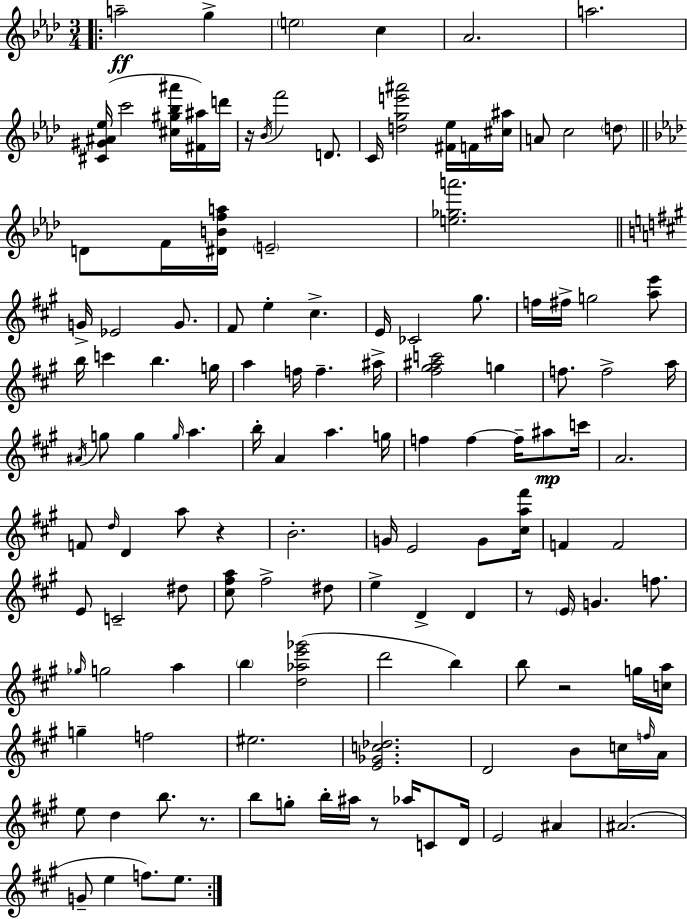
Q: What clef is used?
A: treble